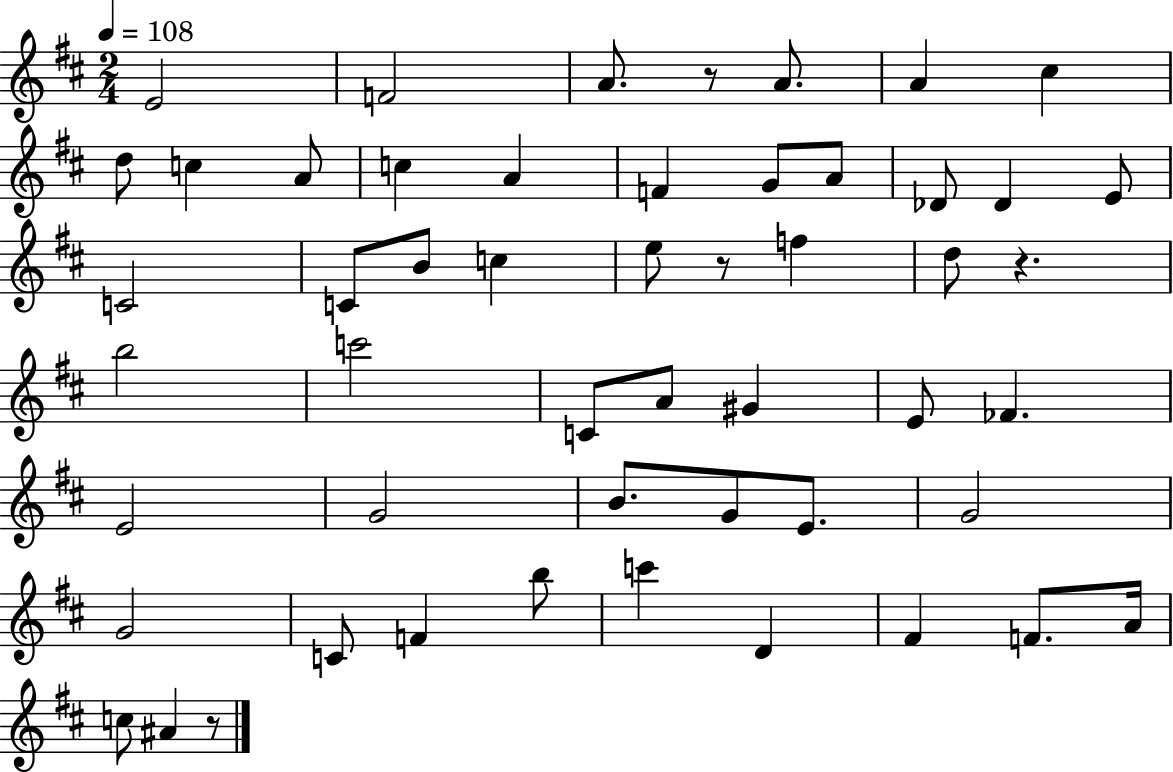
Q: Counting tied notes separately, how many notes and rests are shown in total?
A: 52